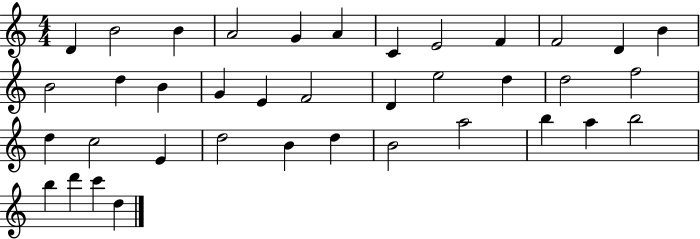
X:1
T:
M:4/4
L:1/8
K:C
D2 B4 B2 | A4 G2 A2 | C2 E4 F2 | F4 D2 B2 |
B4 d2 B2 | G2 E2 F4 | D2 e4 d2 | d4 f4 |
d2 c4 E2 | d4 B2 d2 | B4 a4 | b2 a2 b4 |
b2 d'2 c'2 d2 |]